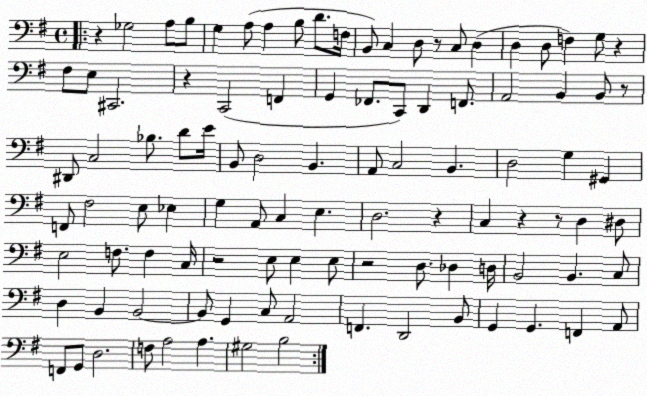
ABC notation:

X:1
T:
M:C
L:1/8
K:G clef=bass
|: z2 _G,4 A, B, | G,2 (A, A,2 B, D3/2 =F,/2 | B,,) C,2 D, z C, (D,2 | D,2 D, =F,2) G, z2 |
F, E, ^C,,6 | z2 (C,,4 =F,,2 | G,,2 _F,,3/2 C,,) D,,2 =F,,3/2 | A,,4 B,,2 B,, z |
^D,, C,4 _B,3/2 =D E/2 | B,, D,4 B,,3 | A,, C,4 B,,3 | D,4 G,2 ^G,,2 |
=F,, ^F,4 E, _E,2 | G,2 A,, C,2 E,3 | D,6 z2 | C,2 z2 z D,2 ^D, |
E,4 =F,3/2 =F,2 C,/2 | z4 E, E,2 E, | z4 D,3/2 _D,2 =D,/2 | B,,4 B,,3 C, |
D,2 B,,2 B,,4- | B,, G,,2 C, A,,4 | =F,,3 D,,4 B,, | G,,2 G,,3 =F,,2 A,, |
=F,, G,, D,6 | =F, A,4 A,3 | ^G,4 B,4 :|